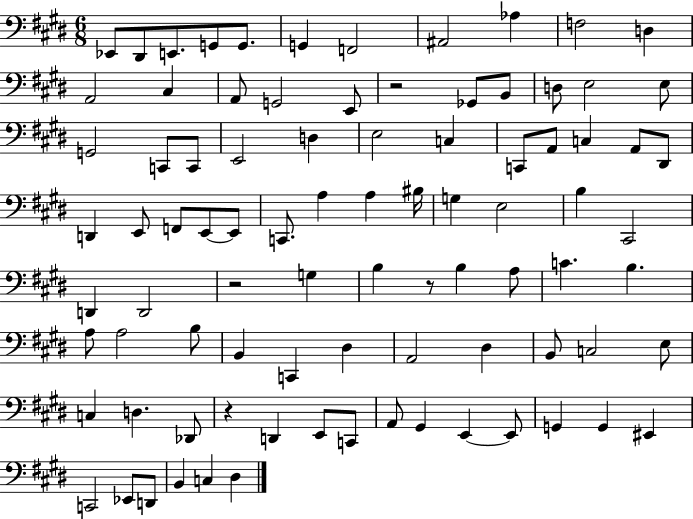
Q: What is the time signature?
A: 6/8